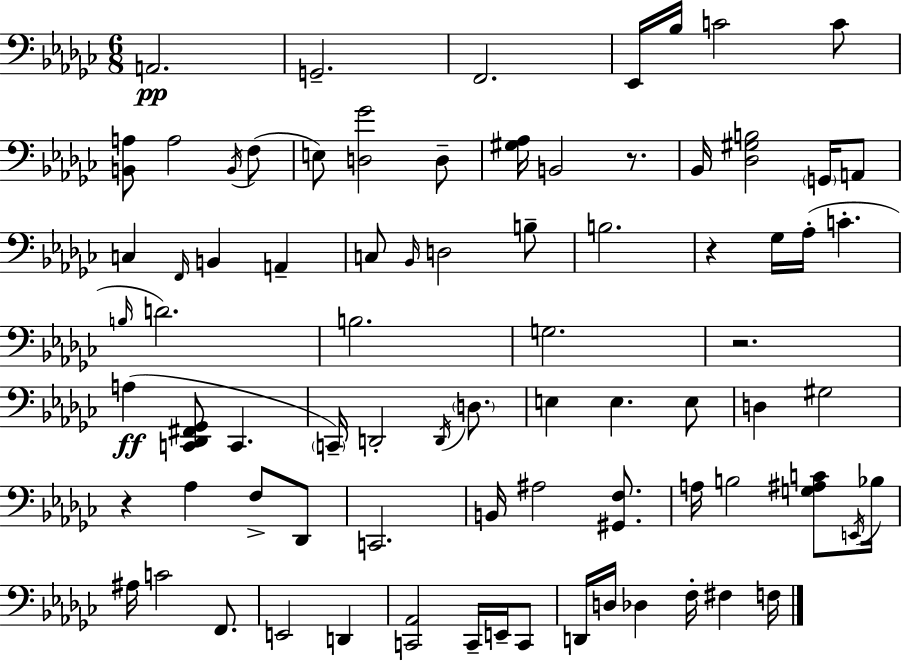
X:1
T:
M:6/8
L:1/8
K:Ebm clef=bass
!pp!=A,,6 | !tenuto!=G,,6 | F,,6 | E,,/2 B,/2 =C4 =C |
[=B,,=A,] =A,4 {/=B,,/2} (F, | =E,) [=D,G]4 !tenuto!=D, | [^G,A,]/2 =B,,4 z3/2 | B,,/2 [D,^G,=B,]4 =G,,/2 =A,, |
=C,2 {F,,/2} =B,,2 !tenuto!=A,,2 | =C, {B,,/2} =D,4 !tenuto!=B, | =B,6 | z2 G,/2 (.A,/2 .=C3 |
{=B,/2} =D6) | =B,6 | =G,6 | z6 |
(!ff!=A,2 [=C,,D,,^F,,G,,] =C,,3 | !tenuto!=C,,/2) .=D,,4 {/=D,,/2} =D,3/2 | =E,2 =E,3 =E, | =D,2 ^G,4 |
z2 A,2 !accent!F, D,, | =C,,6 | =B,,/2 ^A,4 [^G,,F,]3/2 | =A,/2 =B,4 [=G,^A,=C] {/=E,,/2} _B,/2 |
^A,/2 =C4 F,,3/2 | =E,,4 =D,,2 | [=C,,A,,]4 !tenuto!=C,,/2 !tenuto!=E,,/2 =C,, | =D,,/2 =D,/2 _D,2 .F,/2 ^F,2 =F,/2 |]